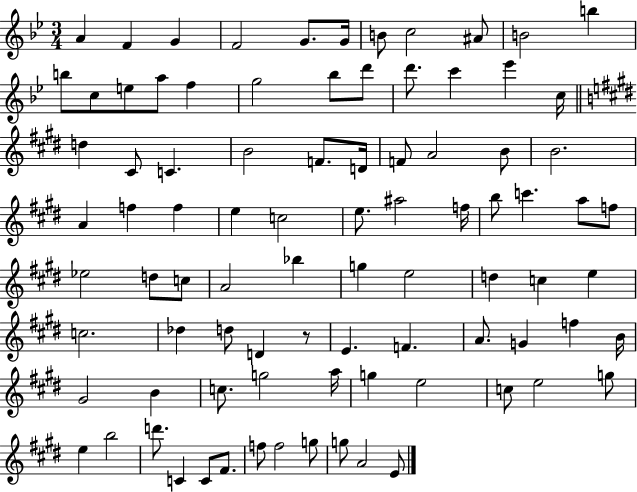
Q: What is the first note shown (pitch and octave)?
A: A4